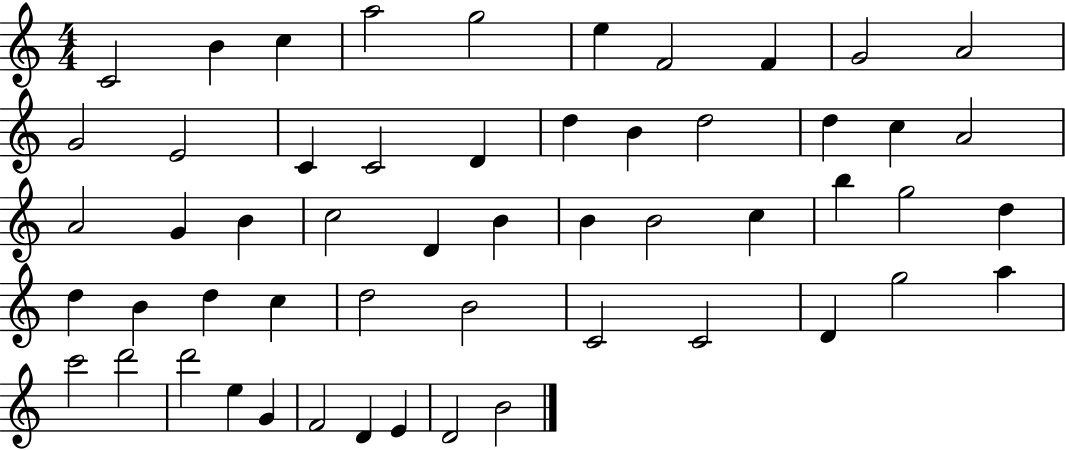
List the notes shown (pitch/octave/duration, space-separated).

C4/h B4/q C5/q A5/h G5/h E5/q F4/h F4/q G4/h A4/h G4/h E4/h C4/q C4/h D4/q D5/q B4/q D5/h D5/q C5/q A4/h A4/h G4/q B4/q C5/h D4/q B4/q B4/q B4/h C5/q B5/q G5/h D5/q D5/q B4/q D5/q C5/q D5/h B4/h C4/h C4/h D4/q G5/h A5/q C6/h D6/h D6/h E5/q G4/q F4/h D4/q E4/q D4/h B4/h